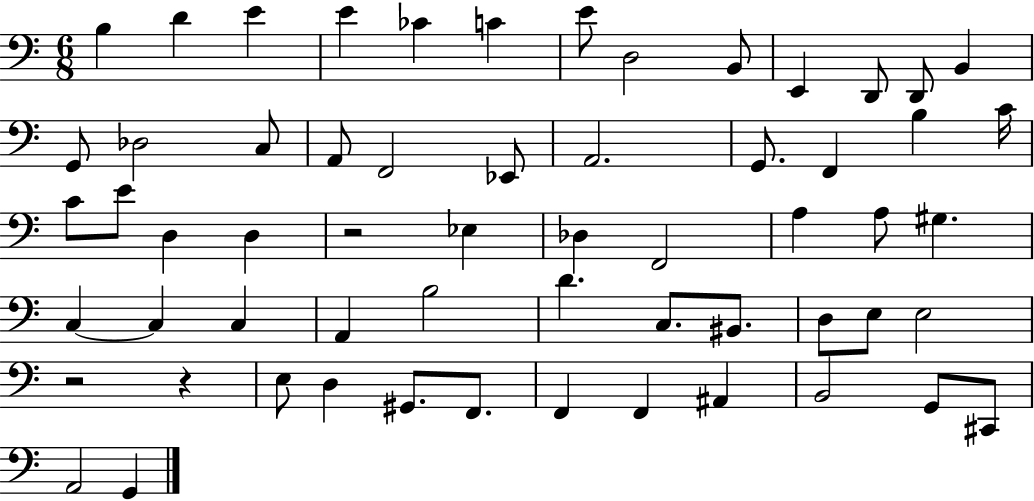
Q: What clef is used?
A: bass